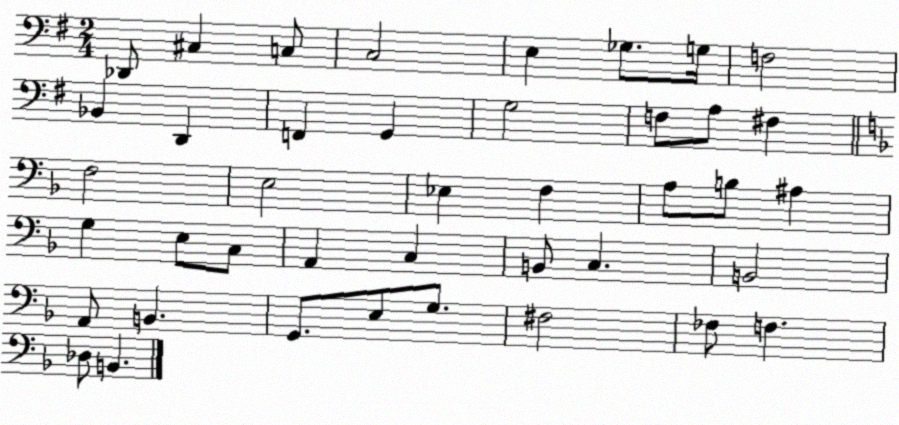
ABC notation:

X:1
T:
M:2/4
L:1/8
K:G clef=bass
_D,, ^C,2 =C, | C,4 | E,2 _G,3/2 =G,/2 | =F,4 |
_B,,2 D,,2 | =F,,2 G,,2 | G,4 | =F, A, ^F,2 ||
K:Dm clef=bass
F,4 | E,4 | _E,2 F,2 | A, =B, ^A,2 |
G,2 E, C, | A,,2 C,2 | =B,, C,3 | =B,,4 |
A,, =B,,3 | G,,3/2 E, G,3/2 | ^F,4 | _F, =F,3 |
_D, =B,,3 |]